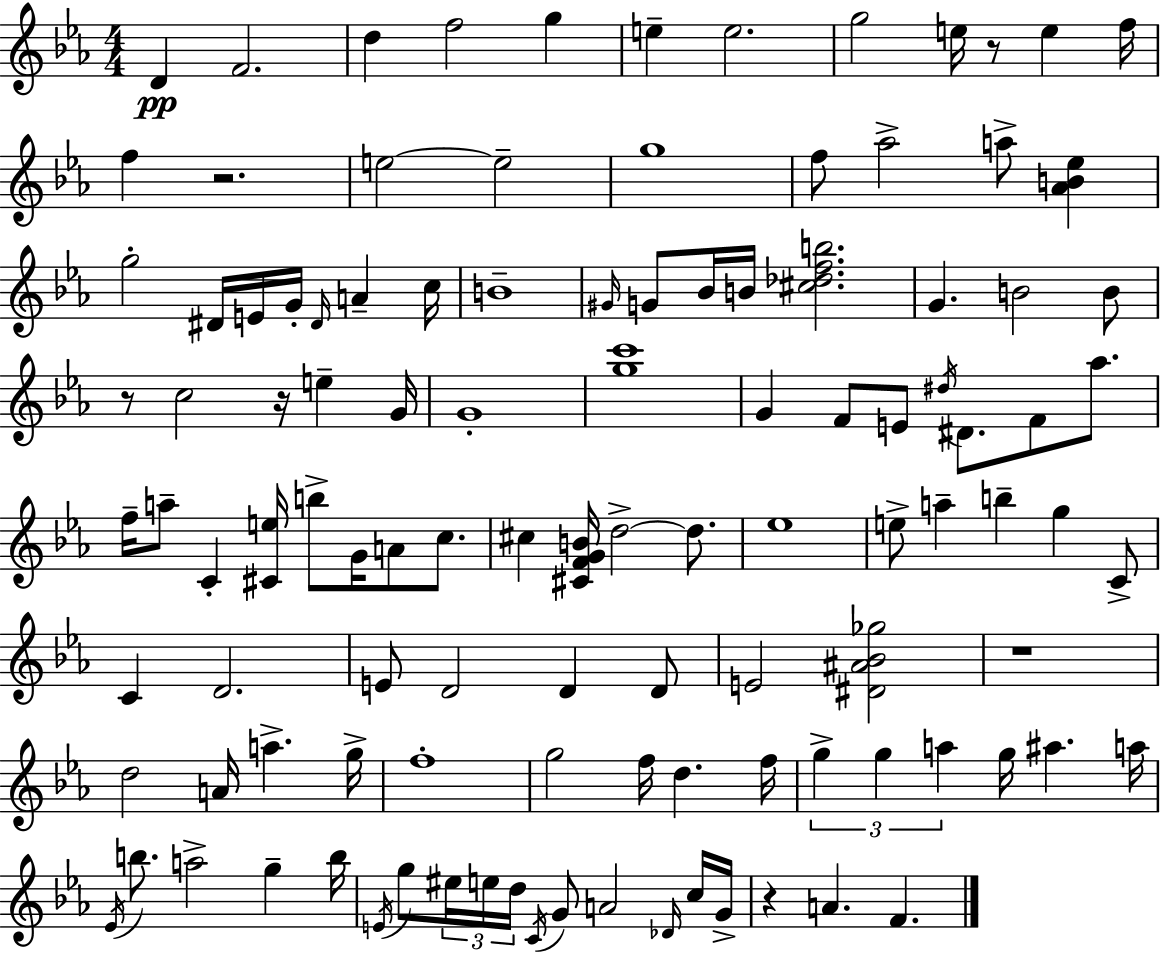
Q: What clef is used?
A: treble